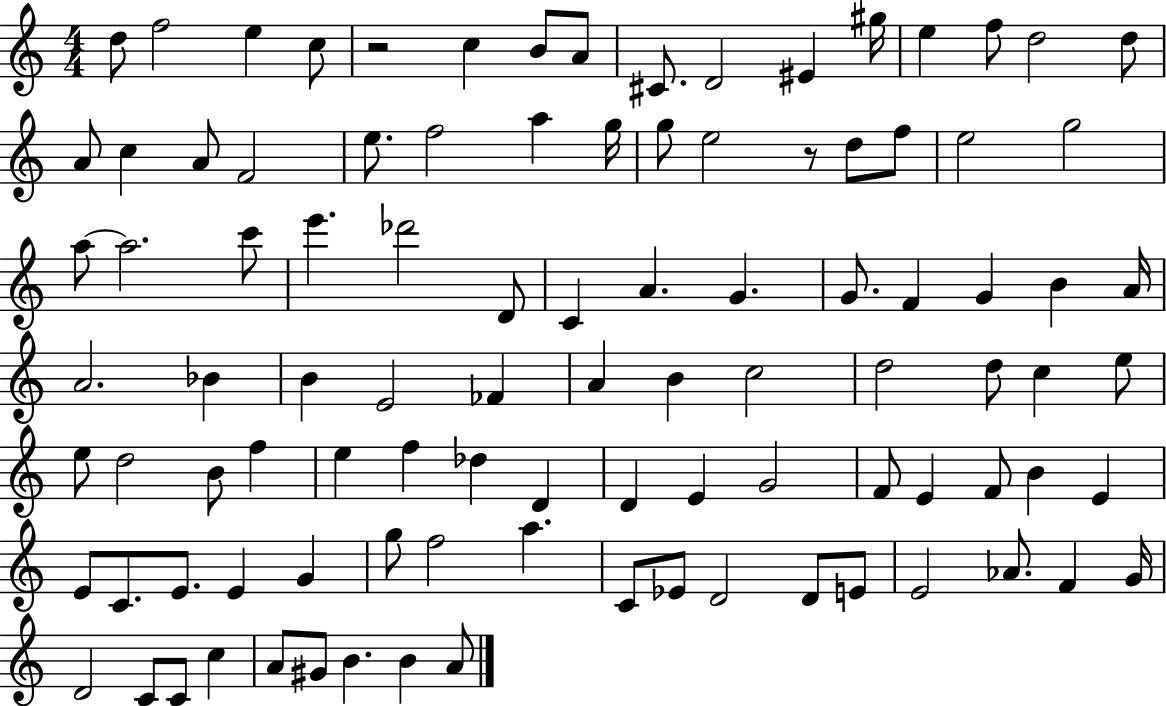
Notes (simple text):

D5/e F5/h E5/q C5/e R/h C5/q B4/e A4/e C#4/e. D4/h E#4/q G#5/s E5/q F5/e D5/h D5/e A4/e C5/q A4/e F4/h E5/e. F5/h A5/q G5/s G5/e E5/h R/e D5/e F5/e E5/h G5/h A5/e A5/h. C6/e E6/q. Db6/h D4/e C4/q A4/q. G4/q. G4/e. F4/q G4/q B4/q A4/s A4/h. Bb4/q B4/q E4/h Fb4/q A4/q B4/q C5/h D5/h D5/e C5/q E5/e E5/e D5/h B4/e F5/q E5/q F5/q Db5/q D4/q D4/q E4/q G4/h F4/e E4/q F4/e B4/q E4/q E4/e C4/e. E4/e. E4/q G4/q G5/e F5/h A5/q. C4/e Eb4/e D4/h D4/e E4/e E4/h Ab4/e. F4/q G4/s D4/h C4/e C4/e C5/q A4/e G#4/e B4/q. B4/q A4/e